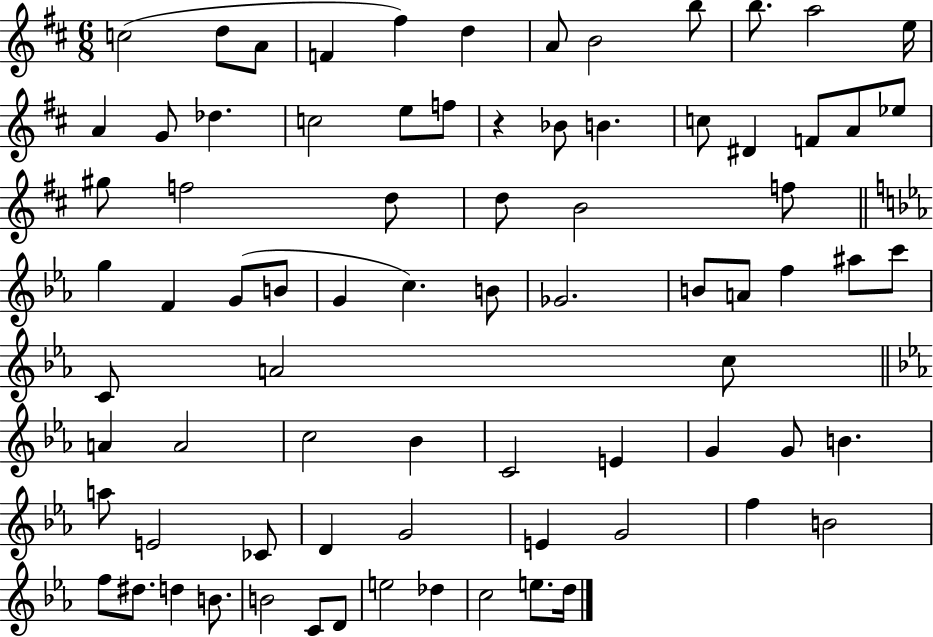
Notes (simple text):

C5/h D5/e A4/e F4/q F#5/q D5/q A4/e B4/h B5/e B5/e. A5/h E5/s A4/q G4/e Db5/q. C5/h E5/e F5/e R/q Bb4/e B4/q. C5/e D#4/q F4/e A4/e Eb5/e G#5/e F5/h D5/e D5/e B4/h F5/e G5/q F4/q G4/e B4/e G4/q C5/q. B4/e Gb4/h. B4/e A4/e F5/q A#5/e C6/e C4/e A4/h C5/e A4/q A4/h C5/h Bb4/q C4/h E4/q G4/q G4/e B4/q. A5/e E4/h Cb4/e D4/q G4/h E4/q G4/h F5/q B4/h F5/e D#5/e. D5/q B4/e. B4/h C4/e D4/e E5/h Db5/q C5/h E5/e. D5/s